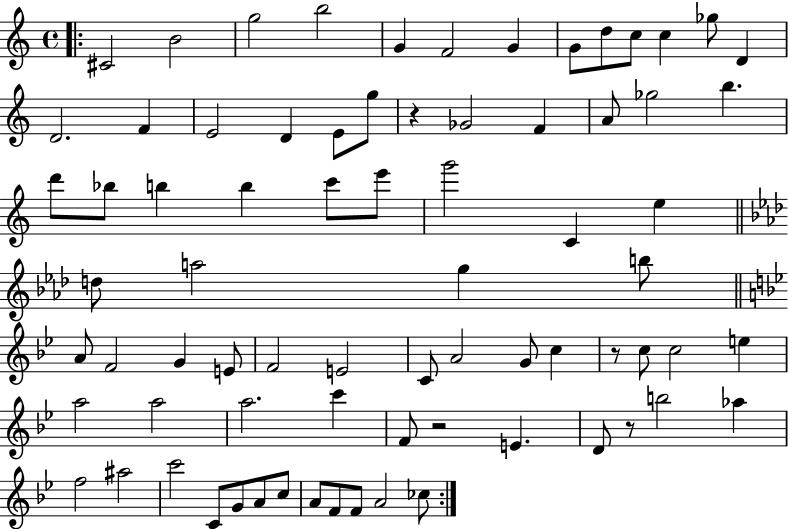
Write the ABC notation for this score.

X:1
T:
M:C
L:1/8
K:C
|: ^C4 B4 | g4 b4 | G2 F4 G2 | G d c c2 _g D2 |
D6 F2 | E4 D2 E g | z2 _G4 F2 | A _g4 b3 |
d' _b =b2 =b2 c' e' | g'4 C2 e2 ||
K:Ab
=d =a4 g2 =b ||
K:Gm
A F4 G2 =E | F4 =E4 | C A4 G c2 | z c c4 =e2 |
a4 a4 | a6 c'2 | F z4 =E3 | D z =b4 _a2 |
f4 ^a4 | c'4 C G A c | A F F A4 _c :|